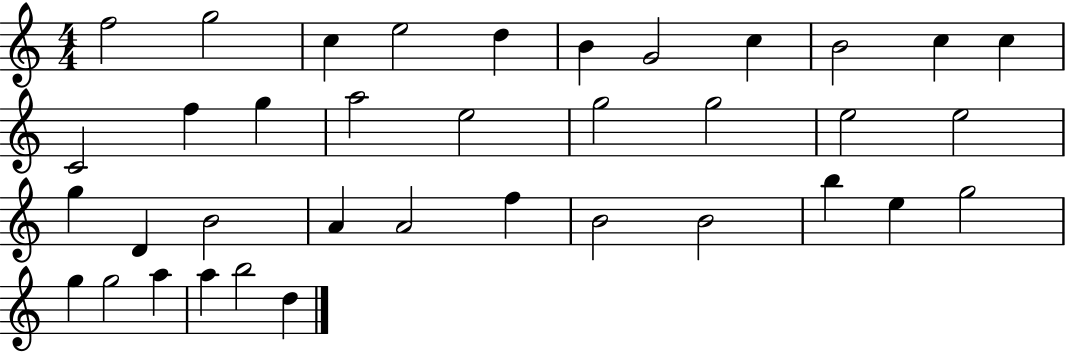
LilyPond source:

{
  \clef treble
  \numericTimeSignature
  \time 4/4
  \key c \major
  f''2 g''2 | c''4 e''2 d''4 | b'4 g'2 c''4 | b'2 c''4 c''4 | \break c'2 f''4 g''4 | a''2 e''2 | g''2 g''2 | e''2 e''2 | \break g''4 d'4 b'2 | a'4 a'2 f''4 | b'2 b'2 | b''4 e''4 g''2 | \break g''4 g''2 a''4 | a''4 b''2 d''4 | \bar "|."
}